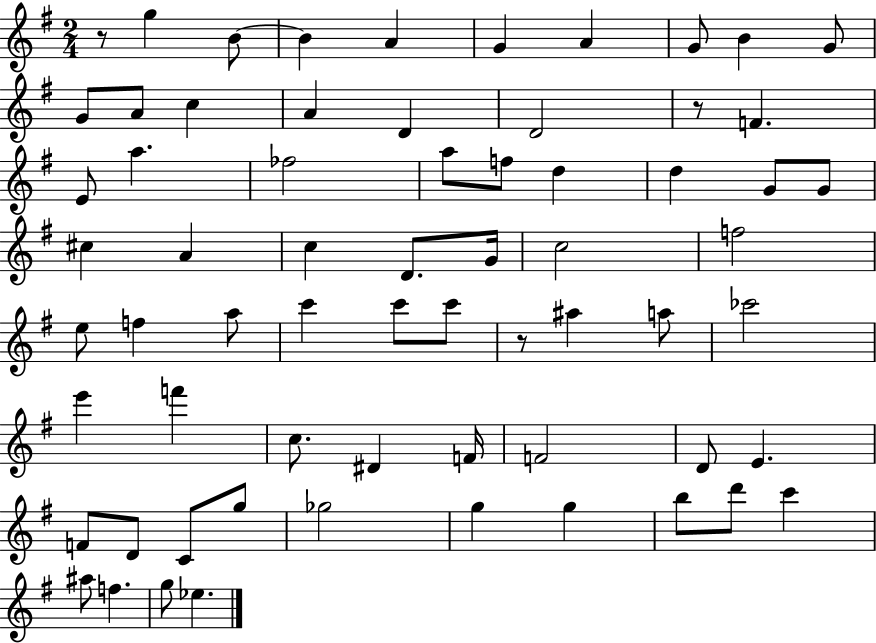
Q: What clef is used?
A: treble